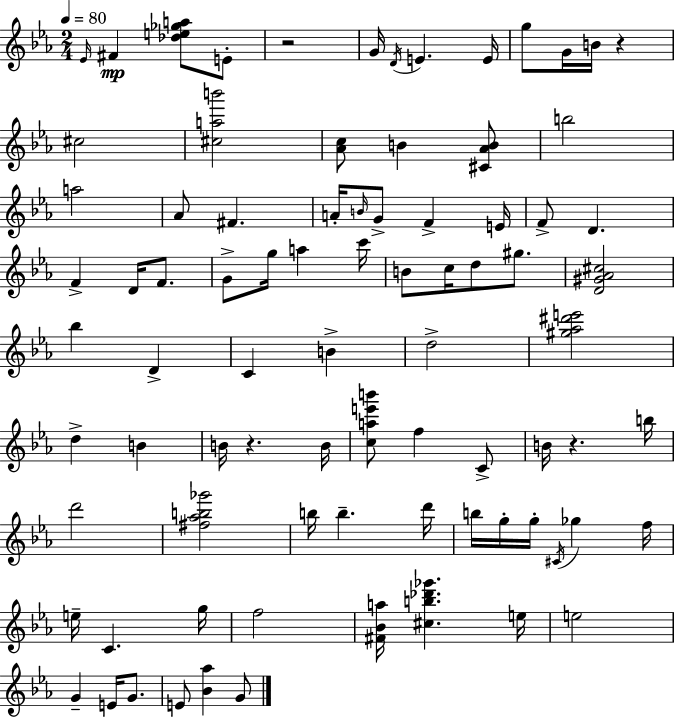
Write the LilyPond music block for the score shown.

{
  \clef treble
  \numericTimeSignature
  \time 2/4
  \key ees \major
  \tempo 4 = 80
  \grace { ees'16 }\mp fis'4 <des'' e'' ges'' a''>8 e'8-. | r2 | g'16 \acciaccatura { d'16 } e'4. e'16 | g''8 g'16 b'16 r4 | \break cis''2 | <cis'' a'' b'''>2 | <aes' c''>8 b'4 <cis' aes' b'>8 | b''2 | \break a''2 | aes'8 fis'4. | a'16-. \grace { b'16 } g'8-> f'4-> e'16 | f'8-> d'4. | \break f'4-> d'16 f'8. | g'8-> g''16 a''4 c'''16 | b'8 c''16 d''8 gis''8. | <d' gis' aes' cis''>2 | \break bes''4 d'4-> | c'4 b'4-> | d''2-> | <gis'' aes'' dis''' e'''>2 | \break d''4-> b'4 | b'16 r4. b'16 | <c'' a'' e''' b'''>8 f''4 c'8-> | b'16 r4. b''16 | \break d'''2 | <fis'' aes'' b'' ges'''>2 | b''16 b''4.-- d'''16 | b''16 g''16-. g''16-. \acciaccatura { cis'16 } ges''4 f''16 | \break e''16-- c'4. g''16 | f''2 | <fis' bes' a''>16 <cis'' b'' des''' ges'''>4. e''16 | e''2 | \break g'4-- e'16 g'8. | e'8 <bes' aes''>4 g'8 | \bar "|."
}